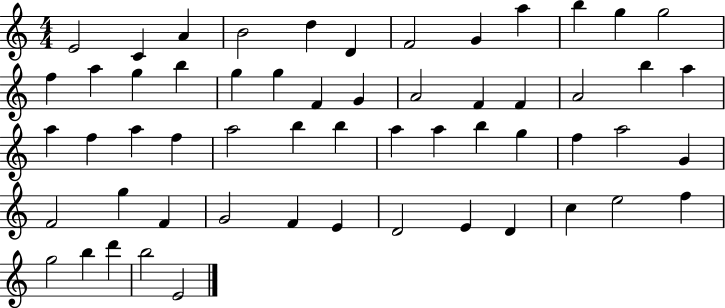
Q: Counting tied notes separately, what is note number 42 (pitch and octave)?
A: G5